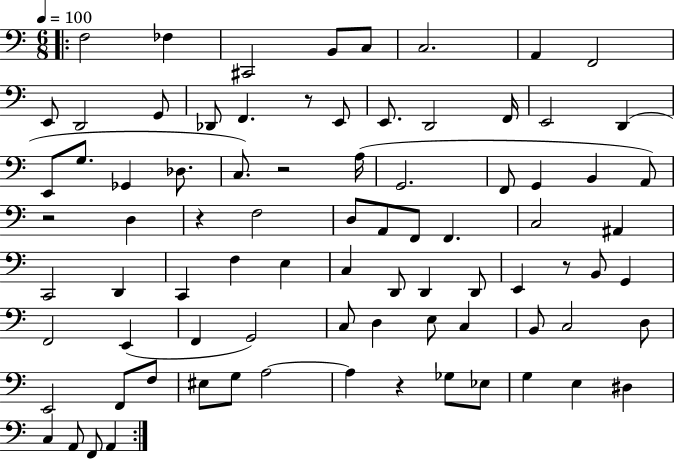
X:1
T:
M:6/8
L:1/8
Q:1/4=100
K:C clef=bass
|: F,4 _F,2 | ^C,,4 B,, =C, | C,6 | A,,2 F,,4 |
E,, D,,4 G,, | _D,, F,,3 z E,, | E,,3/2 D,,4 F,,/2 | E,,4 (D,,2 |
E,, G,3/2 _G,,2 _D,3/2 | C,3/2) z4 (A,/2 | G,,6 | F,, G,,2 B,,2 A,,) |
z4 D,2 | z2 F,4 | D, A,, F,, F,,3 | C,4 ^A,,2 |
C,,4 D,,2 | C,,2 F,2 E,2 | C,2 D,, D,,2 D,, | E,,2 z B,, G,,2 |
F,,4 (E,,2 | F,,2 G,,4) | C, D,2 E, C,2 | B,, C,4 D, |
E,,4 F,, F, | ^E, G, A,4- | A,2 z2 _G, _E, | G,2 E,2 ^D,2 |
C,2 A,, F,, A,,2 :|